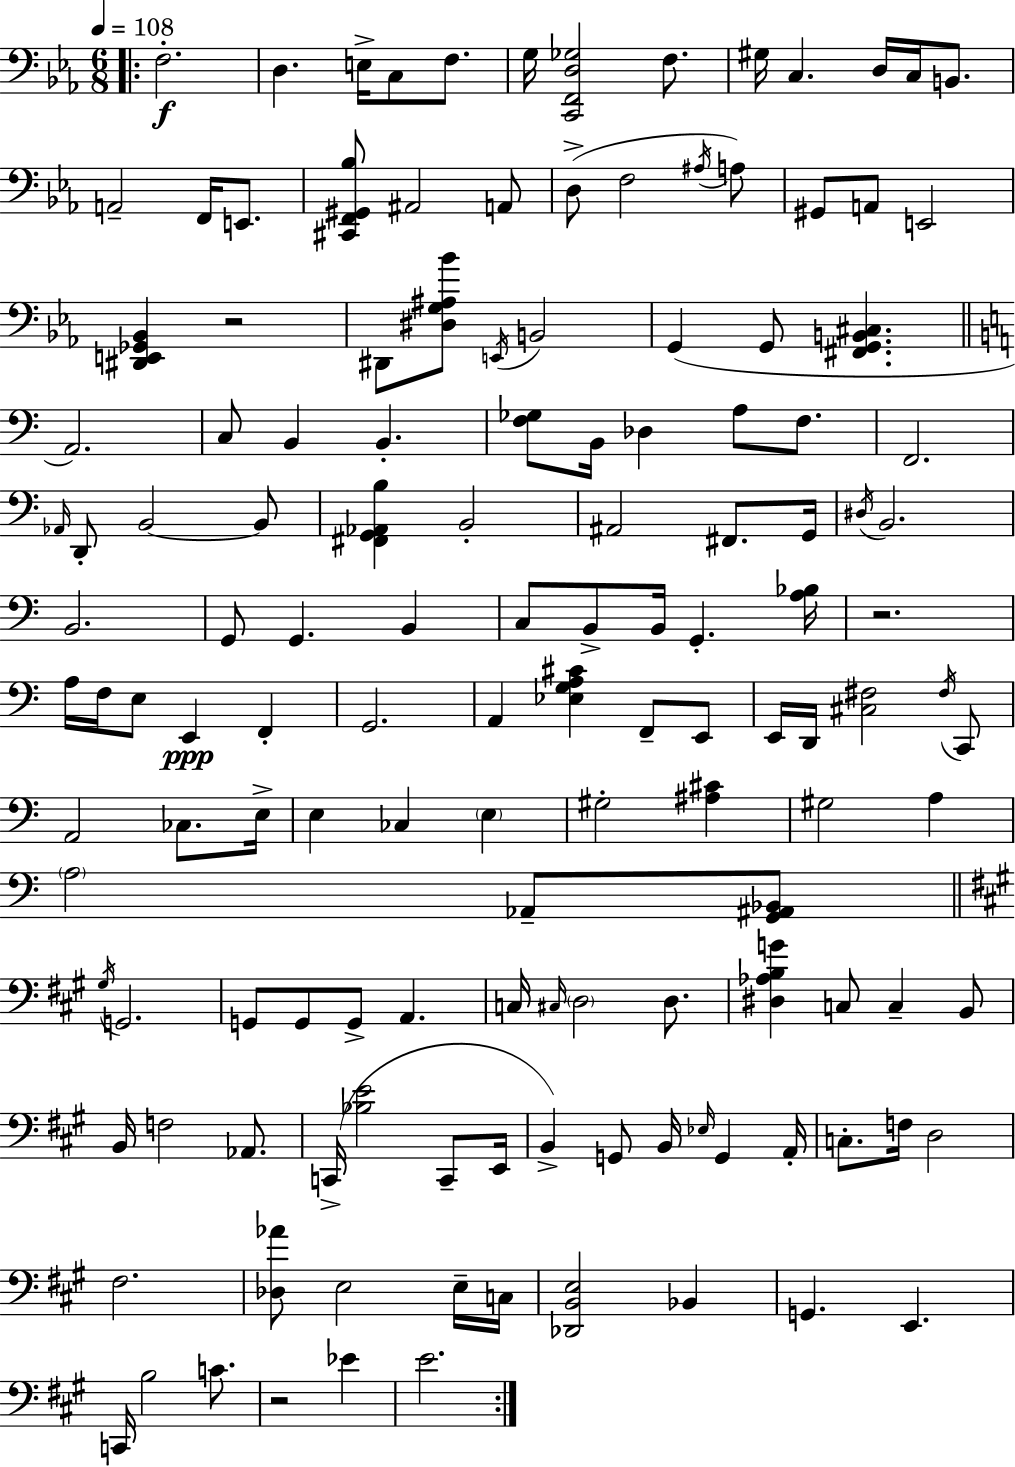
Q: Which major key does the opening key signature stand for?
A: Eb major